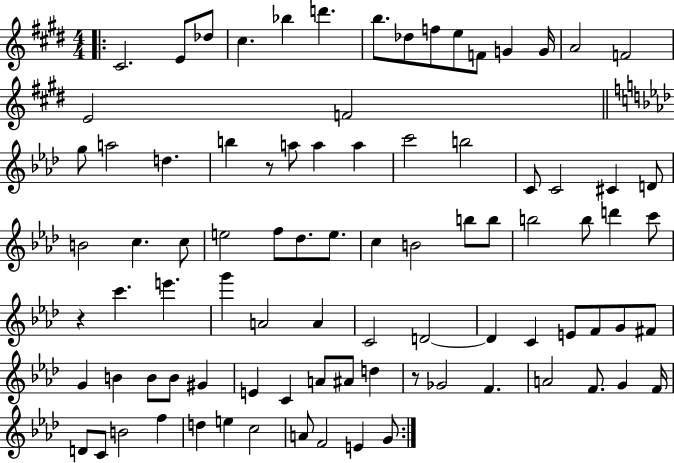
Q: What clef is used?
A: treble